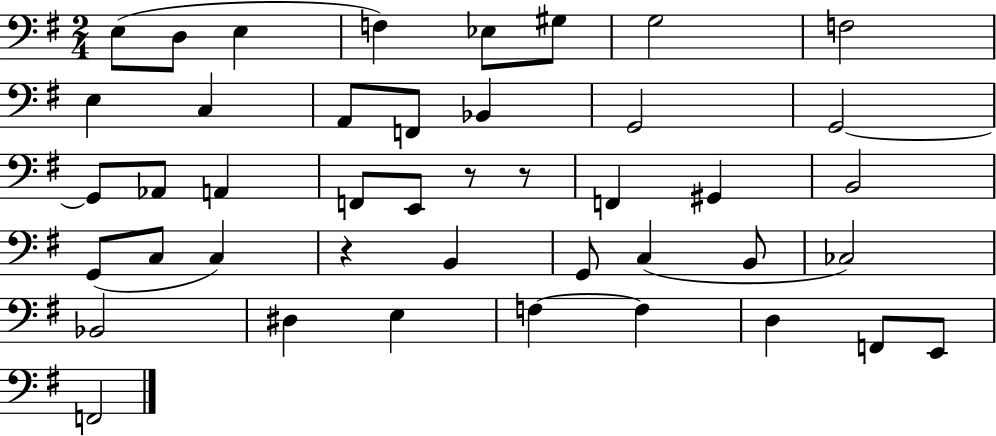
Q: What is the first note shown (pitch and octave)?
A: E3